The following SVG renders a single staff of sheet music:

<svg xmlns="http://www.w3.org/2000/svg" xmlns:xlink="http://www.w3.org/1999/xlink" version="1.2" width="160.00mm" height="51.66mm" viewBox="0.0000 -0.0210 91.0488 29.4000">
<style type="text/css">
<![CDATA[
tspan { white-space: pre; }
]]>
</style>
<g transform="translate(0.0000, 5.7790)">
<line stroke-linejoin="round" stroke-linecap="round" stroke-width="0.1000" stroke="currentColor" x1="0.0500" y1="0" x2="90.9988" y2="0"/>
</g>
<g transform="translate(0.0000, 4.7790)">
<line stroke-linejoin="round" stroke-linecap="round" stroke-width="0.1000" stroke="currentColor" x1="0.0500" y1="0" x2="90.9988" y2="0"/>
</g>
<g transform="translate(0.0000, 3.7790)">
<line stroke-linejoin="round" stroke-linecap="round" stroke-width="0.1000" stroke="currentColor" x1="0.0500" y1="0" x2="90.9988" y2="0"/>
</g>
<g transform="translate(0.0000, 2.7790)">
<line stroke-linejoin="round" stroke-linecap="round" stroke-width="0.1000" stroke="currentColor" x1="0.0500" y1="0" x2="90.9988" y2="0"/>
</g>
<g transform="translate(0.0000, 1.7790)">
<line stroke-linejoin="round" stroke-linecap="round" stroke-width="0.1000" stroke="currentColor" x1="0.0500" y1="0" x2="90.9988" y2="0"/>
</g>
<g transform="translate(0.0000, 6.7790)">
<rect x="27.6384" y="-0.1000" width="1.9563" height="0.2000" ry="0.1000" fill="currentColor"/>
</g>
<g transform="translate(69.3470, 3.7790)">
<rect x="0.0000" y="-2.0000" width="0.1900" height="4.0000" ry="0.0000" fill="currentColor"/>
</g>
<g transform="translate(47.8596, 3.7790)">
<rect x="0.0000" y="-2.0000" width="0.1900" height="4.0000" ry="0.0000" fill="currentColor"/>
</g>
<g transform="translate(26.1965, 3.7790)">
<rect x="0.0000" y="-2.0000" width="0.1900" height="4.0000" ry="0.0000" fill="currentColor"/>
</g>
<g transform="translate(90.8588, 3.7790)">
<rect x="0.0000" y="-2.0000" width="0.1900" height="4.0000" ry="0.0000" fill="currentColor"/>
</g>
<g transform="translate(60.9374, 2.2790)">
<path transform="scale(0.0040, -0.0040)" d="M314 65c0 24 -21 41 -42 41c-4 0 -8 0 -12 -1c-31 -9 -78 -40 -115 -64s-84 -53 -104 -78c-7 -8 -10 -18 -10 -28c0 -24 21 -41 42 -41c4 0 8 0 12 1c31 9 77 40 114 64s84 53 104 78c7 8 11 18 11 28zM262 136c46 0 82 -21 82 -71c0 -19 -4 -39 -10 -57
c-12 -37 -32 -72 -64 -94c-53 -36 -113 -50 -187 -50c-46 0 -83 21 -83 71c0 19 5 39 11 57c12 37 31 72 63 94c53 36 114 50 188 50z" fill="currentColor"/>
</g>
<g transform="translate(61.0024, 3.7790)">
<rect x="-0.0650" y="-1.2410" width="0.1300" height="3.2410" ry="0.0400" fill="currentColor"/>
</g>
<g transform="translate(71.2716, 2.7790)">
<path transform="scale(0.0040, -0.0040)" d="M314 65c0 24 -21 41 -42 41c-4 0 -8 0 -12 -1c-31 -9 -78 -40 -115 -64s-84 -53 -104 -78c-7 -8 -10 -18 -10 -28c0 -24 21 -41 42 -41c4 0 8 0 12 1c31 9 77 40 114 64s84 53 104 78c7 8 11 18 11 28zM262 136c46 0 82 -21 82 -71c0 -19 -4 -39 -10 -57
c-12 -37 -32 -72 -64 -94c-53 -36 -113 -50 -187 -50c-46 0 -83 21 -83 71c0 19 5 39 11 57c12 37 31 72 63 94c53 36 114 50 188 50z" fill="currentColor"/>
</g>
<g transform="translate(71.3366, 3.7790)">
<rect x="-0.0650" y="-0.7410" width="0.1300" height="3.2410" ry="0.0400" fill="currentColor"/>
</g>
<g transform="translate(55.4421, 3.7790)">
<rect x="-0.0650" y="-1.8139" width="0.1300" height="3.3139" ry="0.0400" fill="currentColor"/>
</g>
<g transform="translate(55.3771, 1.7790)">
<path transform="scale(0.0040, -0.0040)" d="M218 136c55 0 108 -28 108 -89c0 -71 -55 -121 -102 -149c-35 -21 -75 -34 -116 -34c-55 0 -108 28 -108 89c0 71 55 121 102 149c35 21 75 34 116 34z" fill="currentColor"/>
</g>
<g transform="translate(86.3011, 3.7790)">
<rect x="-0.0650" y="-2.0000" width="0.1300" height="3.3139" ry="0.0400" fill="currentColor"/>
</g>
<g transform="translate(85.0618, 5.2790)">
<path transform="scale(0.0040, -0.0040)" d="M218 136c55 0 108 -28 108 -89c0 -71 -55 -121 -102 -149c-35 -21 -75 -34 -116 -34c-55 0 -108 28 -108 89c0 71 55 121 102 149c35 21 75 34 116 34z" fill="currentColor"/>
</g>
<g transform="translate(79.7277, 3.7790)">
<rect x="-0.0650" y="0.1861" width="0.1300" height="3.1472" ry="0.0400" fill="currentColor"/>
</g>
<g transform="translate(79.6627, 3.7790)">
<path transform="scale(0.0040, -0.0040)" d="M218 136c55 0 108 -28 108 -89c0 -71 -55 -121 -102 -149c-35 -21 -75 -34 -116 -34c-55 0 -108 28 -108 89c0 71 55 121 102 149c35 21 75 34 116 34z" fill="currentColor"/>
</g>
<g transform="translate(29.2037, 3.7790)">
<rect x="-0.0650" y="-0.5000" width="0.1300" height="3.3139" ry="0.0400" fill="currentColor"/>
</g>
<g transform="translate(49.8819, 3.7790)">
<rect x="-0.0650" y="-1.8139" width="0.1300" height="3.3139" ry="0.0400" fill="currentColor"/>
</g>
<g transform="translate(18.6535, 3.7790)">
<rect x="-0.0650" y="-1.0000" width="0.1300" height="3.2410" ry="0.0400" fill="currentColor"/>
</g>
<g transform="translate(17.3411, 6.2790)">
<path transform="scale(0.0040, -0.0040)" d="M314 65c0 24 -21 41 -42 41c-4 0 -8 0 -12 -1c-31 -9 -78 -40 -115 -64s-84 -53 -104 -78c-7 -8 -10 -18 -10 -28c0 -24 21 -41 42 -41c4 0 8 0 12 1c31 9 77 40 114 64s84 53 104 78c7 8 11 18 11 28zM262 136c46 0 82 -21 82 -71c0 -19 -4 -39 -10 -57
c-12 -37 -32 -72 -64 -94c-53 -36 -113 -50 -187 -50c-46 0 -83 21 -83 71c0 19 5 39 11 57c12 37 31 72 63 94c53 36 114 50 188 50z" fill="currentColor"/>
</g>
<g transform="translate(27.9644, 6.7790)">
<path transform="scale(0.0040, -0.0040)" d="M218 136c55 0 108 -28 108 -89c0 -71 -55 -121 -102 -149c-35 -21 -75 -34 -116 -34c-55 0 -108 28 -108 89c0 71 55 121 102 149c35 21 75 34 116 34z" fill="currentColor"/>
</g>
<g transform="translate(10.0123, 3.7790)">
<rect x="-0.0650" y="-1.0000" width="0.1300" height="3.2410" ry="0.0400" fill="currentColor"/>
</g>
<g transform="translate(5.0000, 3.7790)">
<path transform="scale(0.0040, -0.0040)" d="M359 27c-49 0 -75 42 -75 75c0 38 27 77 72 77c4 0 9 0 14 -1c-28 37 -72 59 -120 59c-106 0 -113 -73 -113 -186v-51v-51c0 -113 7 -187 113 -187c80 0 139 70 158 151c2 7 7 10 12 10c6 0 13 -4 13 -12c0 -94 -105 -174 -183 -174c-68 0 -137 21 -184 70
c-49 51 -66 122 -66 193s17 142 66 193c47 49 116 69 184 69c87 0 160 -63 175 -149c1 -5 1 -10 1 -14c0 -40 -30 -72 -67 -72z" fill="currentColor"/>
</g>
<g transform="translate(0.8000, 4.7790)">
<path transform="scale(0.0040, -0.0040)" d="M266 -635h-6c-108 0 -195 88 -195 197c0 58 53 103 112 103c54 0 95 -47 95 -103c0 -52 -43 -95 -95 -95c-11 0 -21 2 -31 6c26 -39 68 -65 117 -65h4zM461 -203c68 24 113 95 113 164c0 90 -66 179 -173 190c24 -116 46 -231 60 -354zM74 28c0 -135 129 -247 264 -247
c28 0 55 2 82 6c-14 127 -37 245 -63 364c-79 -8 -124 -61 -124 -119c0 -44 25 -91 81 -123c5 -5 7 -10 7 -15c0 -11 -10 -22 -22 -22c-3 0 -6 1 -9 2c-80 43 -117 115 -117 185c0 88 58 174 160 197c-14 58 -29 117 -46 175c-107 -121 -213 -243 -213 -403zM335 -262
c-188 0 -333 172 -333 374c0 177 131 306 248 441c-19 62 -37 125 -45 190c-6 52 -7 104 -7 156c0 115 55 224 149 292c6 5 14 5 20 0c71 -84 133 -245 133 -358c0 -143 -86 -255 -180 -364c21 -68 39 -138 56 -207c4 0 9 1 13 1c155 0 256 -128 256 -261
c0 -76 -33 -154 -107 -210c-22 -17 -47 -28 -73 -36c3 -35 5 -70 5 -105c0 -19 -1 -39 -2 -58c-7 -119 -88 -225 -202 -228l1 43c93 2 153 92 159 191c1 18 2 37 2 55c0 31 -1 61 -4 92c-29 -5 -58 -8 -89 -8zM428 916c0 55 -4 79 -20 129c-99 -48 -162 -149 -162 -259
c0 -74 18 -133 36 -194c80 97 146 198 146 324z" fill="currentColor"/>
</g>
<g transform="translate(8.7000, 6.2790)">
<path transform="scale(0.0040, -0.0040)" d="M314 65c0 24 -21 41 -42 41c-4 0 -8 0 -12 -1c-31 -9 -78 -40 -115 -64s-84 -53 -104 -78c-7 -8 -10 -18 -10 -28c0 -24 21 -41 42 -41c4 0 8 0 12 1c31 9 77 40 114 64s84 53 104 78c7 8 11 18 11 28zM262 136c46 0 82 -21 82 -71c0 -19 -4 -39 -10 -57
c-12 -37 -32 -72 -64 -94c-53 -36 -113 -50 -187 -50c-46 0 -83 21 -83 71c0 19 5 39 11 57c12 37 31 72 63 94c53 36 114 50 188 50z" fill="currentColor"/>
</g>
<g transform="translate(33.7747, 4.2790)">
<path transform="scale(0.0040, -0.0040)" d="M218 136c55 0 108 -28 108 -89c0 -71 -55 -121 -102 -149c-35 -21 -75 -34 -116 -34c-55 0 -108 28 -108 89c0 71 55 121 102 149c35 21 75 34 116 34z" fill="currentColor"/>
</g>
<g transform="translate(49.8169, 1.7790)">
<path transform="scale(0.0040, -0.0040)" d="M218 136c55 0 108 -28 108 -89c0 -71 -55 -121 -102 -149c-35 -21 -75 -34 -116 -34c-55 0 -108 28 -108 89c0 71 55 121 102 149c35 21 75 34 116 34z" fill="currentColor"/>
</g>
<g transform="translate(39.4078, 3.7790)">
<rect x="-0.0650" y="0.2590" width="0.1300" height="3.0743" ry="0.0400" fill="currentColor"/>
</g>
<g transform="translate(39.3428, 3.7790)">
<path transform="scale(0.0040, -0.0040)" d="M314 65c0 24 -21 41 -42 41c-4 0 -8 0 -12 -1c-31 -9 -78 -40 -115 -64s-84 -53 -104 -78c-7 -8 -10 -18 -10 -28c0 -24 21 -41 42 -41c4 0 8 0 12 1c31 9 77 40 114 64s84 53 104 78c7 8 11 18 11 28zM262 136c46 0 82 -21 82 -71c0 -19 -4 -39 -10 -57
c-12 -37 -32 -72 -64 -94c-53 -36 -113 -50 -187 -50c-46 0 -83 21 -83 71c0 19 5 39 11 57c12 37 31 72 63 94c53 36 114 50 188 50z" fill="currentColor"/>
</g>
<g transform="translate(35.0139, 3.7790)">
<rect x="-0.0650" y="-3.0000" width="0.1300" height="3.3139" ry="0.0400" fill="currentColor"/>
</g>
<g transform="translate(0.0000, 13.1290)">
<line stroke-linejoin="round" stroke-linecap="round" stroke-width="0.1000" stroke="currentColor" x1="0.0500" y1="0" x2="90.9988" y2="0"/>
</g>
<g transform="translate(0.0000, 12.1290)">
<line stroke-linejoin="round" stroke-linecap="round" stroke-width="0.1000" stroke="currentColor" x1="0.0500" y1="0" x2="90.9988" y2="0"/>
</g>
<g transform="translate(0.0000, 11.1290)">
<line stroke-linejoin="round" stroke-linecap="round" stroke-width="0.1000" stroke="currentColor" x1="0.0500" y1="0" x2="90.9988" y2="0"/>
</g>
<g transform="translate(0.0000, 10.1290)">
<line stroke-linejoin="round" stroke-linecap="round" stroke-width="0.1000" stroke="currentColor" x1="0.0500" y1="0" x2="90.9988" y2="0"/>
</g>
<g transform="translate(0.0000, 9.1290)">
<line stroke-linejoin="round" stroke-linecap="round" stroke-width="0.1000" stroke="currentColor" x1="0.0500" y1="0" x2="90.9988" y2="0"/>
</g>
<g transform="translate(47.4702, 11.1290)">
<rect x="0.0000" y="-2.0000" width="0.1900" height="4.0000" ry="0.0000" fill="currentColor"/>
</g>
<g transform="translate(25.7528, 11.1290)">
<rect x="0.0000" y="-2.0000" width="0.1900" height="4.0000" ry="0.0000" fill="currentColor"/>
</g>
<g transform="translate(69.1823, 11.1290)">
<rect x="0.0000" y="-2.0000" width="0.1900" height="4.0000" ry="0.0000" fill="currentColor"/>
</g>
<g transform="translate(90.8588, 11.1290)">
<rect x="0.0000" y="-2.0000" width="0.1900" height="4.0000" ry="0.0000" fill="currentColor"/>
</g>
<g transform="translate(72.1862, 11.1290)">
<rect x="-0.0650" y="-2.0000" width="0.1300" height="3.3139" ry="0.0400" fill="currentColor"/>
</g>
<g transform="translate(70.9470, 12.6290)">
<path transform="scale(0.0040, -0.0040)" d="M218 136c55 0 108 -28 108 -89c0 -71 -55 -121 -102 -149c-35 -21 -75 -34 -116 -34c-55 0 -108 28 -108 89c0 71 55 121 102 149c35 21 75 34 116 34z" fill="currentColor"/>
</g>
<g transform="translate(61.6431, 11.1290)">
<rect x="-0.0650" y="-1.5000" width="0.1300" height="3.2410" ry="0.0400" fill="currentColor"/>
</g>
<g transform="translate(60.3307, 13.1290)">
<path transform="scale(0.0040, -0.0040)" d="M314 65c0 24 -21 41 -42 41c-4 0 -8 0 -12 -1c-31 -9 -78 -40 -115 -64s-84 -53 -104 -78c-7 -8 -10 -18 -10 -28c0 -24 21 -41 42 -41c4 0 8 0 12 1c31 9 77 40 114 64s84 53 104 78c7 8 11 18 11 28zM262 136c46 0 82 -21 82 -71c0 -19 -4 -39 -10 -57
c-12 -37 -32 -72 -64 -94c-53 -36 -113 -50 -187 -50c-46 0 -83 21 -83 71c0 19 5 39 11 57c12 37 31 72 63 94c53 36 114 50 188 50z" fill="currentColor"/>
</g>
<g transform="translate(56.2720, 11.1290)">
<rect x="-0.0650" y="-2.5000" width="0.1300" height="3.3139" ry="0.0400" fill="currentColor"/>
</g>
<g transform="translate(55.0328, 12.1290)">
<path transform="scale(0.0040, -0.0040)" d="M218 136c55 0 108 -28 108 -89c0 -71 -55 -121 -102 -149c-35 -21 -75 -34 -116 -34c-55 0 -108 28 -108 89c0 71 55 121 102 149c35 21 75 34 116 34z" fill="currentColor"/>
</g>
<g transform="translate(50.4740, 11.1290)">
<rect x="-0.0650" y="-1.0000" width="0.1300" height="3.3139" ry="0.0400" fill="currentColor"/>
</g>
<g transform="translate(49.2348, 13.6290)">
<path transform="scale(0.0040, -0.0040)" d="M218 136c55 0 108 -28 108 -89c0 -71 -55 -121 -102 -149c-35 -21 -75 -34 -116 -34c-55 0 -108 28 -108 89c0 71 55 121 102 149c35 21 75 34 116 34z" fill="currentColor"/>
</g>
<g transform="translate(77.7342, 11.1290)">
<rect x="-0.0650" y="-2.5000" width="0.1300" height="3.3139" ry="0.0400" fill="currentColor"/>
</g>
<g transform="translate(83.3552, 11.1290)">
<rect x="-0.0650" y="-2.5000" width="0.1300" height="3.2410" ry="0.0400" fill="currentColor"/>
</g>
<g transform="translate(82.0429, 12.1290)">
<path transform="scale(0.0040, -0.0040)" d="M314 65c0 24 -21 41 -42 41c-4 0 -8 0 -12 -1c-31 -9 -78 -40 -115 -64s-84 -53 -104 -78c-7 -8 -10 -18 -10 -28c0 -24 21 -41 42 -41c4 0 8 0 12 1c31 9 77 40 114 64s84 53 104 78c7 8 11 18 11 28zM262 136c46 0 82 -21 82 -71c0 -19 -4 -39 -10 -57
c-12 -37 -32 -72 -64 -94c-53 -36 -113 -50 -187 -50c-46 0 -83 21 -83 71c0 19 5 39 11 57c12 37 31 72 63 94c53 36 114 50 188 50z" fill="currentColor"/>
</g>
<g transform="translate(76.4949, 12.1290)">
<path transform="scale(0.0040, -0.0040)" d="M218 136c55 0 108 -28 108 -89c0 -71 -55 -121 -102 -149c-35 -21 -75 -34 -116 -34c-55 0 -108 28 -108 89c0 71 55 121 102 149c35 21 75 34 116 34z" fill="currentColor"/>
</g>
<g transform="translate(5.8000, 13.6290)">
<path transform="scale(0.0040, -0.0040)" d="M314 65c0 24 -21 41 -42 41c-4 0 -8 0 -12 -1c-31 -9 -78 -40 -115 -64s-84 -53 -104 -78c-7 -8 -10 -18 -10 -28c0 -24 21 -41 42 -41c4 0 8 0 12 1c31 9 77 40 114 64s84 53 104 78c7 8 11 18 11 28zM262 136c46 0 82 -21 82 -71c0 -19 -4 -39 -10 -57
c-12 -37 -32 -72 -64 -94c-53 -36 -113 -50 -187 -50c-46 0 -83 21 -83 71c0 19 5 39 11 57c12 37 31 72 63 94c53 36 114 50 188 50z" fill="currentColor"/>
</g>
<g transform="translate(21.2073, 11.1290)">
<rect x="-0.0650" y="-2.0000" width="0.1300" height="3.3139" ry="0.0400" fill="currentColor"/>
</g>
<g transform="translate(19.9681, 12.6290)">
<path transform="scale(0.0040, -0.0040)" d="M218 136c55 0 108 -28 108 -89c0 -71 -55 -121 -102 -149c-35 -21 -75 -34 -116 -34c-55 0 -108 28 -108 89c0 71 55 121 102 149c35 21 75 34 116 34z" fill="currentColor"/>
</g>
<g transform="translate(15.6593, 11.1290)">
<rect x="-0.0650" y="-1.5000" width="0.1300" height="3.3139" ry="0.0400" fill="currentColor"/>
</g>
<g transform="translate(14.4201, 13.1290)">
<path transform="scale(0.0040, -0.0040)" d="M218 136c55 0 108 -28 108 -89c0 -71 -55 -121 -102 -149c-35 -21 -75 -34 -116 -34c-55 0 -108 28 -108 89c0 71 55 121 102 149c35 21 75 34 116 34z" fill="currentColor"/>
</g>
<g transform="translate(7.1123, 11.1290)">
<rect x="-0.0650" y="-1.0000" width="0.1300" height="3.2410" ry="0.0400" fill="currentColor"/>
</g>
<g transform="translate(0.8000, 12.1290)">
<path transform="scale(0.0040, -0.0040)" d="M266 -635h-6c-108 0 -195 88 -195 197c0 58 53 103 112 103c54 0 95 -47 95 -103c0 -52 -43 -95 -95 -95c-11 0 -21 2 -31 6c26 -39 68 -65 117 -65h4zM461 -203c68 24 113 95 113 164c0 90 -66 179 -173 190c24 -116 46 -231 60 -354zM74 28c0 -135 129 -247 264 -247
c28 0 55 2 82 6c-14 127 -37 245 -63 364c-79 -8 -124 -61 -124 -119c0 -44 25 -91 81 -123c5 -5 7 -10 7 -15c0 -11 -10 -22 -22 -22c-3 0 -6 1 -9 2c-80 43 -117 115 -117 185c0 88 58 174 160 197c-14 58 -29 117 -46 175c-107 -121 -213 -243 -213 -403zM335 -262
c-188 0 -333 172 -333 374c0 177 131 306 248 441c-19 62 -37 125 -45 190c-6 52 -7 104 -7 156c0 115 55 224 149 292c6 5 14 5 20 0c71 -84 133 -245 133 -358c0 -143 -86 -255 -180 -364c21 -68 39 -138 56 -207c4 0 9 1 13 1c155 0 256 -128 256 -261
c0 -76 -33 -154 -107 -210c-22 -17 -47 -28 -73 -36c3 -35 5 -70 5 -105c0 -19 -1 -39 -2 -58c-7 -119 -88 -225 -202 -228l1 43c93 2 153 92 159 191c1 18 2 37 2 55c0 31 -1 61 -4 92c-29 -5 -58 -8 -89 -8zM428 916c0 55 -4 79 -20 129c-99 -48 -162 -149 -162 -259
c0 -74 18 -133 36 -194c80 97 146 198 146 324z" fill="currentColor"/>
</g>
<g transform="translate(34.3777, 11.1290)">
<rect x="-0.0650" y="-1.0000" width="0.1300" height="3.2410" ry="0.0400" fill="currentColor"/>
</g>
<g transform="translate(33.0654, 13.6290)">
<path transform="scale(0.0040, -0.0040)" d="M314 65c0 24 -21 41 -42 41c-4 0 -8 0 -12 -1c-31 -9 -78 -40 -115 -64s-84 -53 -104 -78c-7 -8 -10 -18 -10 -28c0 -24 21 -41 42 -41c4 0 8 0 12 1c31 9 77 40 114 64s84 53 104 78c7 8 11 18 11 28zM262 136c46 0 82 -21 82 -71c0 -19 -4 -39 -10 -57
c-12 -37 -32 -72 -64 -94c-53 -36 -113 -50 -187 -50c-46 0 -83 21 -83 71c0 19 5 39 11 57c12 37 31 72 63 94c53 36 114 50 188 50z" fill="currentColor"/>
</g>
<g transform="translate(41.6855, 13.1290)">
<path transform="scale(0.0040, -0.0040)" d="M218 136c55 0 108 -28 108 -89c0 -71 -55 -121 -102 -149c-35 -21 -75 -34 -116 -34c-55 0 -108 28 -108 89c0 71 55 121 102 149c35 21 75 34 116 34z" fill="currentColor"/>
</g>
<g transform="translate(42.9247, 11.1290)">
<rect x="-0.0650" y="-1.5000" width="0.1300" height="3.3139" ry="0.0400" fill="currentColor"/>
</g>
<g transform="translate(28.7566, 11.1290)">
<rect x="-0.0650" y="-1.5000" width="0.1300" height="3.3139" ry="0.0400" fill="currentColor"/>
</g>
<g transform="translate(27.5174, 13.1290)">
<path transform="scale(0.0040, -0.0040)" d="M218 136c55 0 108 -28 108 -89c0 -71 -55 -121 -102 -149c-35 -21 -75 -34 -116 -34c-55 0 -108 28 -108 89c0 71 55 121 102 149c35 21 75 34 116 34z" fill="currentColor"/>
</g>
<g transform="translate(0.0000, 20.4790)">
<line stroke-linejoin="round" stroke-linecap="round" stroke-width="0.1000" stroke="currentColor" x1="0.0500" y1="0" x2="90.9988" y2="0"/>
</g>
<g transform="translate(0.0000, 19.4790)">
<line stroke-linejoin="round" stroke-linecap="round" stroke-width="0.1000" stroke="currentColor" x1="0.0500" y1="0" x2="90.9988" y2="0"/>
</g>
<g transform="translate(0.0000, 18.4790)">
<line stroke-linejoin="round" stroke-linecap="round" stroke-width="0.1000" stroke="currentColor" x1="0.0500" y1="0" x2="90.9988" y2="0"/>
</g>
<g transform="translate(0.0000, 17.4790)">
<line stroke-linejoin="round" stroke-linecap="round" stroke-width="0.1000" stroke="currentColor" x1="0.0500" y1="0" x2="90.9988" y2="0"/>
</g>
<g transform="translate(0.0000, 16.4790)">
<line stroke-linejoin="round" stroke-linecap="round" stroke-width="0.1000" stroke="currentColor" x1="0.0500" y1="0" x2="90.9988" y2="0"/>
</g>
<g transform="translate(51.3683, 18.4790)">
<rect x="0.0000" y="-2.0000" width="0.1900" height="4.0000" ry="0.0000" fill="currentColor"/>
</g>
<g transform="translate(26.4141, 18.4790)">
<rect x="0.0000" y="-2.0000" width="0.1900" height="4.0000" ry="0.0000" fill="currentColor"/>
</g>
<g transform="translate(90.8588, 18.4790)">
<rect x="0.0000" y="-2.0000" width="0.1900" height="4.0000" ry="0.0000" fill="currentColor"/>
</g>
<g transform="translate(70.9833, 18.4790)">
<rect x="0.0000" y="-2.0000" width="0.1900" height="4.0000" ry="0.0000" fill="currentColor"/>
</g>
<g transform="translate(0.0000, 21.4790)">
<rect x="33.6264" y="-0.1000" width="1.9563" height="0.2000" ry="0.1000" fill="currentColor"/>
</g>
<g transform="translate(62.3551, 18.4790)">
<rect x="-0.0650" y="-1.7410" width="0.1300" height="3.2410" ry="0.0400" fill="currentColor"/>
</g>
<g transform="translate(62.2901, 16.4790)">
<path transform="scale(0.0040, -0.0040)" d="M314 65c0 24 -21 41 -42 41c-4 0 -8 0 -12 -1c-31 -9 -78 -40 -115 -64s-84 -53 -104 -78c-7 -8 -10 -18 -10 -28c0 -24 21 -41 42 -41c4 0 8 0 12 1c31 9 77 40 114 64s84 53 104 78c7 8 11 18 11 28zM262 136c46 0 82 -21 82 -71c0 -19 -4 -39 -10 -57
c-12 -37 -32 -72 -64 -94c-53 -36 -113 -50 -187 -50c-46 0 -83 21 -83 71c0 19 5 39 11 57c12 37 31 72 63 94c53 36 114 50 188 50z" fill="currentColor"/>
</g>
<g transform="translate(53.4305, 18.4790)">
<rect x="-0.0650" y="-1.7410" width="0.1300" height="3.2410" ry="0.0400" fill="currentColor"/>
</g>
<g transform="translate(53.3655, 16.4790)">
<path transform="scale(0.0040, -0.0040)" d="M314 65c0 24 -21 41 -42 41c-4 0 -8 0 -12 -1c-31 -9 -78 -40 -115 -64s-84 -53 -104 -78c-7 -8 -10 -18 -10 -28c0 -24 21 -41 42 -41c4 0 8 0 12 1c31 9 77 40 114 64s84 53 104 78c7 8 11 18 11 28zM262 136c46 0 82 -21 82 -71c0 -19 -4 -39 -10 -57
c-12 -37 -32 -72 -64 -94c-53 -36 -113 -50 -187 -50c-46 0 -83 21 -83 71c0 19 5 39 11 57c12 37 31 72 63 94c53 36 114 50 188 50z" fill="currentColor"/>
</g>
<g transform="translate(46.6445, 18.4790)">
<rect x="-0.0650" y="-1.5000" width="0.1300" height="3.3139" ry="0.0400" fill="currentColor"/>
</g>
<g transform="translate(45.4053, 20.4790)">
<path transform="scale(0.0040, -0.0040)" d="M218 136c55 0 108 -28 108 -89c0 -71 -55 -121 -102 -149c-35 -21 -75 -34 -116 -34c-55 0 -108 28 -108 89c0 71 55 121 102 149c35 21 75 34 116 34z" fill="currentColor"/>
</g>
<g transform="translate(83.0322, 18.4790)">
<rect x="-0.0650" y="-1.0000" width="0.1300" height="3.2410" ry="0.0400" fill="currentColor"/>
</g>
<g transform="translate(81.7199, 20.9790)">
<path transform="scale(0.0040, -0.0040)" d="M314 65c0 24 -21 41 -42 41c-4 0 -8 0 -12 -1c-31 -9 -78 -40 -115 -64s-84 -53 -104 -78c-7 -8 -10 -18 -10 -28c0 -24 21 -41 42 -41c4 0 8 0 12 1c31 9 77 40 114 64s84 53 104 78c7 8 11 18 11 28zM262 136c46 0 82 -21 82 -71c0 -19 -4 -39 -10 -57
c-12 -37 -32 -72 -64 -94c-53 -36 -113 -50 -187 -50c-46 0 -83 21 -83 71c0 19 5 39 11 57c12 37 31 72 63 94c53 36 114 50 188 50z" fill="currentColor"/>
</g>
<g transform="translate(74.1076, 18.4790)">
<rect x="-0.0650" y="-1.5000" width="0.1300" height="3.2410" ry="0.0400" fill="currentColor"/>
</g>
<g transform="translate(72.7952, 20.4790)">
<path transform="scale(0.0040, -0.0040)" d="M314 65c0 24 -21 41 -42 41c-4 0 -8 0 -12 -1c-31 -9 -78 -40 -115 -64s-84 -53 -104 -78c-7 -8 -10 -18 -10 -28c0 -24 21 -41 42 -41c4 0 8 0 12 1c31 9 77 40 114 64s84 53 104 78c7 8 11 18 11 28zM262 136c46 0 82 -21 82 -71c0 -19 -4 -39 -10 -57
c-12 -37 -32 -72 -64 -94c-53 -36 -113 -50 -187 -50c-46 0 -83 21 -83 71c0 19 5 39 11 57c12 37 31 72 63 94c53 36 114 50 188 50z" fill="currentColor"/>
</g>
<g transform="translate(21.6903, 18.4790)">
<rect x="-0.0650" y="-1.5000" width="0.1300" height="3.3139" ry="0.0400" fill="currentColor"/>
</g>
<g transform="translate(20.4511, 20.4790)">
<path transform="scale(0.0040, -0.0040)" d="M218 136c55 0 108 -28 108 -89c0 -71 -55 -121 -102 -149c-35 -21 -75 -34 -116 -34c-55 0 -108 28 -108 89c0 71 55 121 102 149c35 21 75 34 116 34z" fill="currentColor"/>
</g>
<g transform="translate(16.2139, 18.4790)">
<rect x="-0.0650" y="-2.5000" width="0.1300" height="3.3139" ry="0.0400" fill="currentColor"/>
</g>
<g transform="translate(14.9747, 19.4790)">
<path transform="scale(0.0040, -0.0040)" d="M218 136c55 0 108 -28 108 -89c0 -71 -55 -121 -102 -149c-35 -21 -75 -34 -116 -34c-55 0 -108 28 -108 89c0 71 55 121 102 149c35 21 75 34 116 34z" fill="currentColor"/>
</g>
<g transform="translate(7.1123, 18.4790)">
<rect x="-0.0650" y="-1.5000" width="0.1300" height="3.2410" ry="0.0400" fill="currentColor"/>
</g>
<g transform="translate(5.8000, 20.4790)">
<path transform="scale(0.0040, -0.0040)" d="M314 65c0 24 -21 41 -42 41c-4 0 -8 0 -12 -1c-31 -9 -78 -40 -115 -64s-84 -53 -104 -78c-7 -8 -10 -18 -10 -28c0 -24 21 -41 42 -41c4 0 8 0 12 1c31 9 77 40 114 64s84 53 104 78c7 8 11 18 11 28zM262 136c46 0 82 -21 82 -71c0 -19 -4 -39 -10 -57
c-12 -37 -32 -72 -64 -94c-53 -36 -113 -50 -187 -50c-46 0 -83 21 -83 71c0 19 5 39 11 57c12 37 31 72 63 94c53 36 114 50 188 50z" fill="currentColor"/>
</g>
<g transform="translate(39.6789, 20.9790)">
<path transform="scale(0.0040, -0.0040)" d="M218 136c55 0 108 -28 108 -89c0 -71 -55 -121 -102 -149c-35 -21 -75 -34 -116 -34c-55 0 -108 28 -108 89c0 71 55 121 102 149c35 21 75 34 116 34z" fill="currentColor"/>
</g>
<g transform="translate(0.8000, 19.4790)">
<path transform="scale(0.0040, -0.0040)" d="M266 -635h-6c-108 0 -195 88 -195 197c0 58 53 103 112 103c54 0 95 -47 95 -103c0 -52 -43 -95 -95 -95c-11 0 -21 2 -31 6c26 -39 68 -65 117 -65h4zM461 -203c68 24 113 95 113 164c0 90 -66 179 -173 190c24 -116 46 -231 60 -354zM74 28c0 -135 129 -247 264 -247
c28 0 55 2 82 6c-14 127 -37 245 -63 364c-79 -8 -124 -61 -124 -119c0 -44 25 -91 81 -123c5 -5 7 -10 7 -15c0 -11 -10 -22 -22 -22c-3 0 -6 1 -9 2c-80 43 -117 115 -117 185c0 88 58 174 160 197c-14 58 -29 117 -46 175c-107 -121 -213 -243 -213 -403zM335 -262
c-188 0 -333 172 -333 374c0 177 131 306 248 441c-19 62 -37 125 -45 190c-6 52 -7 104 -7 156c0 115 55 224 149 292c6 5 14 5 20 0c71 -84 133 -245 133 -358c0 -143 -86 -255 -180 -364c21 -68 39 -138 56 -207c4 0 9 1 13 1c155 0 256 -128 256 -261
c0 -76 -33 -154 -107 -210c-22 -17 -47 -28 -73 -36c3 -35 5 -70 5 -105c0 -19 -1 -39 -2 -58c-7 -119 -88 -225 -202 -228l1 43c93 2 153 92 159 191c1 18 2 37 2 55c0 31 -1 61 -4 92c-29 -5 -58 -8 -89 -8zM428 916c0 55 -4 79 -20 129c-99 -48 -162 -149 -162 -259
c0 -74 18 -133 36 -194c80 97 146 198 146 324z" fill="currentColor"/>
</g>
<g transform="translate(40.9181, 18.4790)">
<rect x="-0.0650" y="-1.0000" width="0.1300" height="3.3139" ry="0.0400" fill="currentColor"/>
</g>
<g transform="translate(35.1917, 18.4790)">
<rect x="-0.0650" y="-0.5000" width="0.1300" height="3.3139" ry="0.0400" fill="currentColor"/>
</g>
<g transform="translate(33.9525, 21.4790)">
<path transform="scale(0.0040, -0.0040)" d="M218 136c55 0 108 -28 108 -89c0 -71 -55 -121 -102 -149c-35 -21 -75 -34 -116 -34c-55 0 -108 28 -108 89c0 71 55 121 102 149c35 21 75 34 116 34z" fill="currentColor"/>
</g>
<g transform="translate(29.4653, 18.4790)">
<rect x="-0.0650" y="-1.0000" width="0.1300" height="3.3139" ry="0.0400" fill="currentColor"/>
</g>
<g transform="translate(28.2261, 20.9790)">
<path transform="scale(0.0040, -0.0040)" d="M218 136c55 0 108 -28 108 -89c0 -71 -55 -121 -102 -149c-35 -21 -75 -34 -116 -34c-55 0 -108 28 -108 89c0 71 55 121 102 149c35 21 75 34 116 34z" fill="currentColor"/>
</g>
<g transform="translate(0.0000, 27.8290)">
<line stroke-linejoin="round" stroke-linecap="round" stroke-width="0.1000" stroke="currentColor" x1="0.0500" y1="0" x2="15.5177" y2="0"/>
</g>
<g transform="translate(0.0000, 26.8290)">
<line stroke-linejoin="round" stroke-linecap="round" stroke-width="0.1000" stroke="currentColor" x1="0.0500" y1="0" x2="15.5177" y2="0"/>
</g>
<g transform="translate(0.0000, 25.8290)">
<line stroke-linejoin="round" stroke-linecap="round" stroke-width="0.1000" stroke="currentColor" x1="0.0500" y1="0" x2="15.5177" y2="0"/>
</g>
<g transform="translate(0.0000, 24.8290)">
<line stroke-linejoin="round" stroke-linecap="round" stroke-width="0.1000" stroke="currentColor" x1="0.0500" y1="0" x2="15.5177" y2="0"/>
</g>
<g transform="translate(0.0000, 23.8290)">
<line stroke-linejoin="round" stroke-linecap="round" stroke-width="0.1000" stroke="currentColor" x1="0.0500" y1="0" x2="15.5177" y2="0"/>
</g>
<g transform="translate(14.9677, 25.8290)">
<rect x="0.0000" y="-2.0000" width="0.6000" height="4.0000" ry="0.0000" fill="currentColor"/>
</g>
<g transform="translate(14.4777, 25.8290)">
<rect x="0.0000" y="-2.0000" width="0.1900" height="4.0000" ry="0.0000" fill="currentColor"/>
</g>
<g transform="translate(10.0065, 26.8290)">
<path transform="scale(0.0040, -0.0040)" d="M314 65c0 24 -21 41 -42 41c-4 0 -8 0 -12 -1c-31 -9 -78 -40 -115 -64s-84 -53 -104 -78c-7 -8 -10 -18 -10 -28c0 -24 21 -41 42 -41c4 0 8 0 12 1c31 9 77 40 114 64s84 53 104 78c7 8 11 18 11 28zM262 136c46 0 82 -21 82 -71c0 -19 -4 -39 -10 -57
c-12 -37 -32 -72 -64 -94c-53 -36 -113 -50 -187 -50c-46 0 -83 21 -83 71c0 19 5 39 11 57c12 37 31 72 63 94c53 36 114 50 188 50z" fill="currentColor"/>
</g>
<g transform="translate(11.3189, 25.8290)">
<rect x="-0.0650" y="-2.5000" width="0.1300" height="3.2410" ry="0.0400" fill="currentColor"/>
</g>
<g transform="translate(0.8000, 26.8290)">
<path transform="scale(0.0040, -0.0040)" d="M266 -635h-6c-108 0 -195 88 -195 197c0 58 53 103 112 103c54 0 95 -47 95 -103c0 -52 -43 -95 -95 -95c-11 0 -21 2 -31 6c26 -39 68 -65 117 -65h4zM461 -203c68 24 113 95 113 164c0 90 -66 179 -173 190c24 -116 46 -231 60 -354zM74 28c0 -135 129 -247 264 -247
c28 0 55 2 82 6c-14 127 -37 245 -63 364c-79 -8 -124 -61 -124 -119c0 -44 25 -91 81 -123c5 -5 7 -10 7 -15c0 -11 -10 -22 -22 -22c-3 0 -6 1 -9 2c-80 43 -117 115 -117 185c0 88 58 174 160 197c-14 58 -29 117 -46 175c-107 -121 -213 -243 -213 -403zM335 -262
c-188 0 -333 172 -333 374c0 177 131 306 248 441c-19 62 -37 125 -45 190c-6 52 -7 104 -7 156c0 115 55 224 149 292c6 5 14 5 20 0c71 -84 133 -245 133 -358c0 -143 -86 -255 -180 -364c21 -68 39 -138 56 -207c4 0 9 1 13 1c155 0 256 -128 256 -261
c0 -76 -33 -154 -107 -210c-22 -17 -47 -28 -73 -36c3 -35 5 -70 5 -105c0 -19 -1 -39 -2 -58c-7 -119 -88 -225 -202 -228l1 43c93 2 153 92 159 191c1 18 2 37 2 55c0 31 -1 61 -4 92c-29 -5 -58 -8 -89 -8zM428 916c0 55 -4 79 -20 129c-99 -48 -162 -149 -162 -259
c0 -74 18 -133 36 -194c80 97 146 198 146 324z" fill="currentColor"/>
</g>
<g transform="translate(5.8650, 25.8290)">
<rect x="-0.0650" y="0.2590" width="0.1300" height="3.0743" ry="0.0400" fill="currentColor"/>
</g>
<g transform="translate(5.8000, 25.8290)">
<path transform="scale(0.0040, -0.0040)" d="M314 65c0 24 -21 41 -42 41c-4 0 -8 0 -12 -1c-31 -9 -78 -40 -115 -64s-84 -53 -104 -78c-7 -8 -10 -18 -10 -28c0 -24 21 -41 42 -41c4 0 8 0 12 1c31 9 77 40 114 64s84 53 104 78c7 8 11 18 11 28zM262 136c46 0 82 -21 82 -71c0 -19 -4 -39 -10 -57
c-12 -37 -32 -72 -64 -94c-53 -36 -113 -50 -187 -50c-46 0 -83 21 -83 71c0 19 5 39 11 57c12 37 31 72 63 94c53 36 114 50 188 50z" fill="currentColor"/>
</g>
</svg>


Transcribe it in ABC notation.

X:1
T:
M:C
L:1/8
K:C
D4 D4 | C2 A2 B4 | f2 f2 e4 | d4 B2 F2 |
D4 E2 F2 | E2 D4 E2 | D2 G2 E4 | F2 G2 G4 |
E4 G2 E2 | D2 C2 D2 E2 | f4 f4 | E4 D4 |
B4 G4 |]